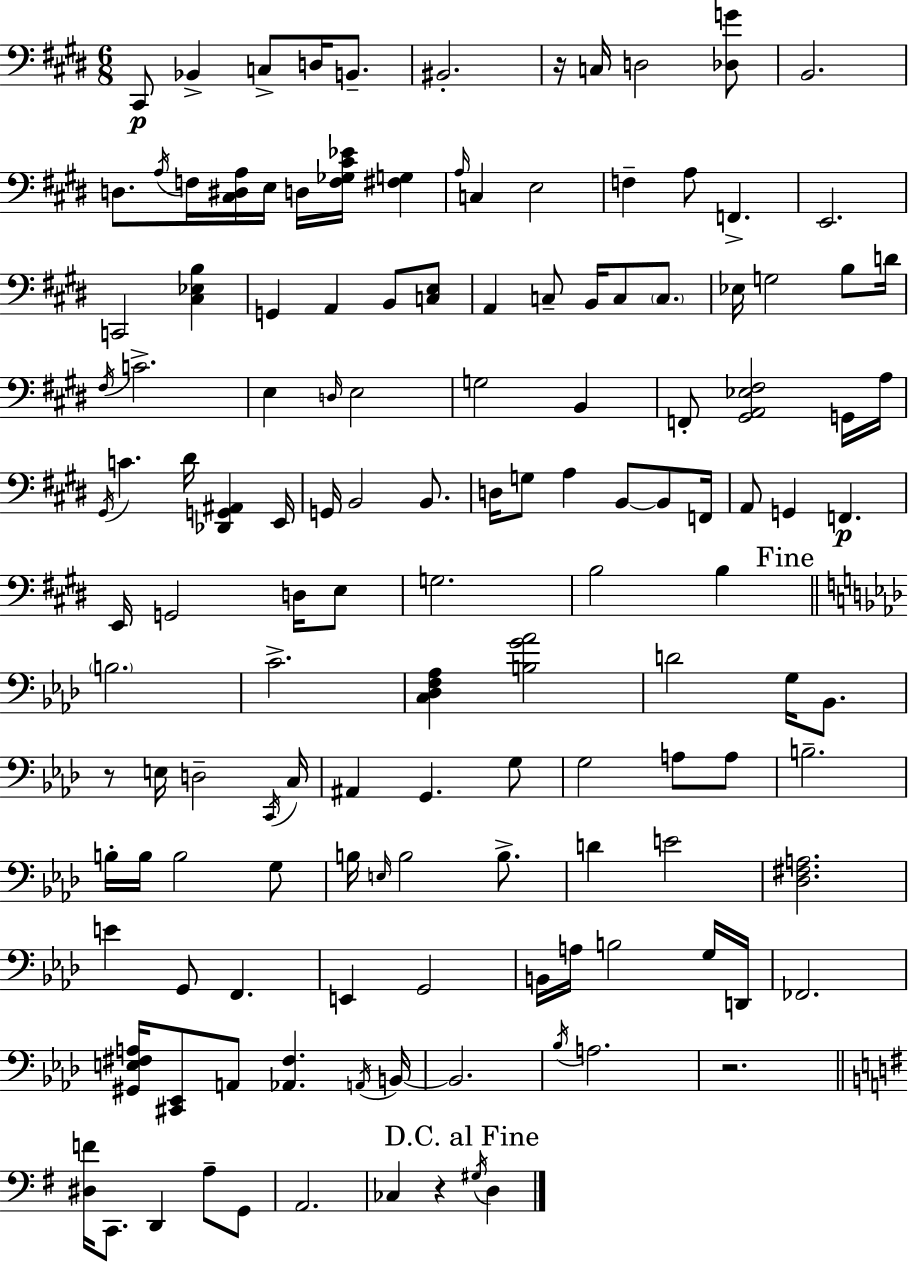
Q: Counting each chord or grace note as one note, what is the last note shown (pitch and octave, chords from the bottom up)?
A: D3